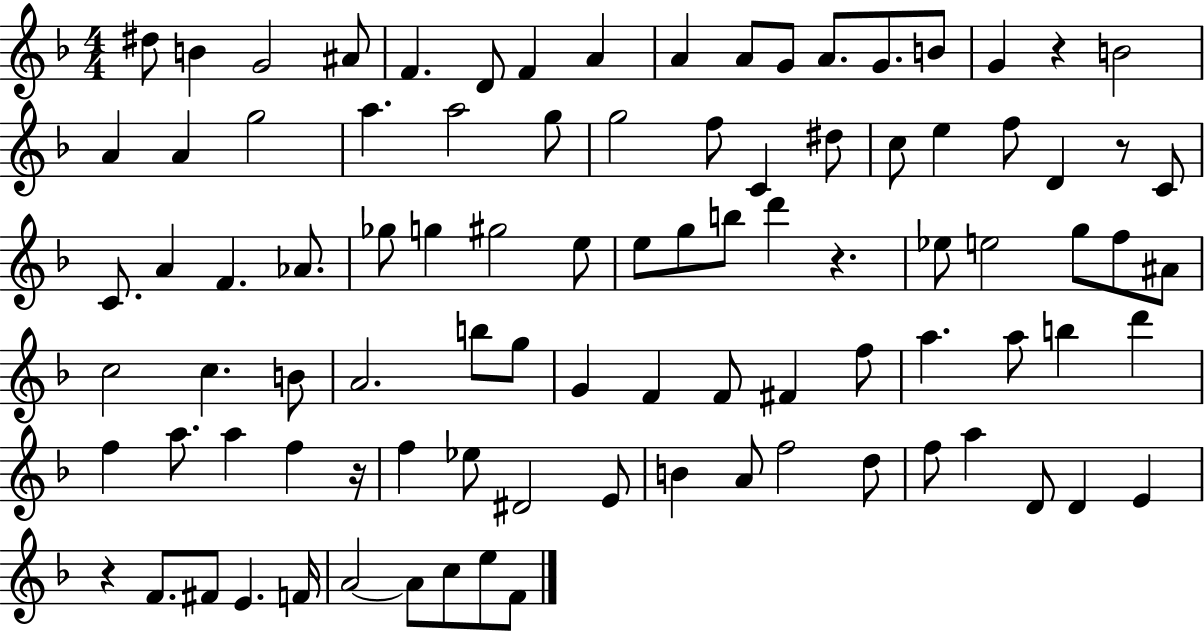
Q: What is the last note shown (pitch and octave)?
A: F4